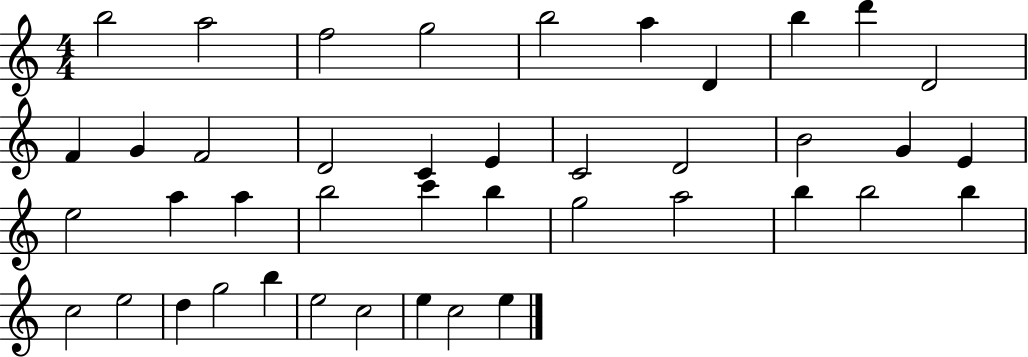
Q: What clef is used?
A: treble